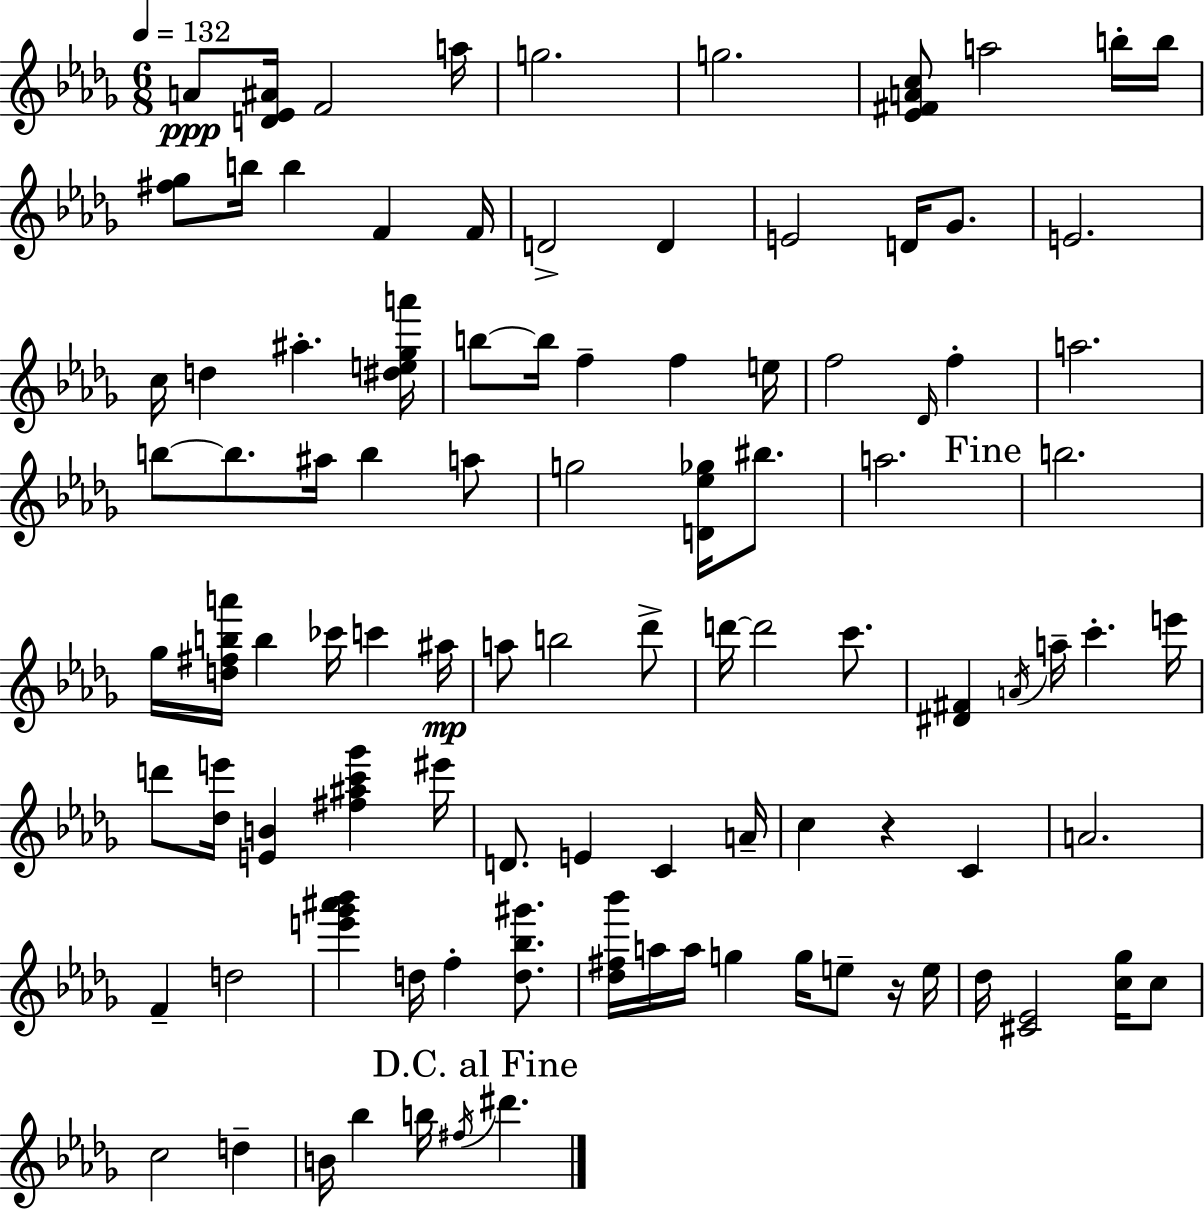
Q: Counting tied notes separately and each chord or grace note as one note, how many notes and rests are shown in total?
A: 99